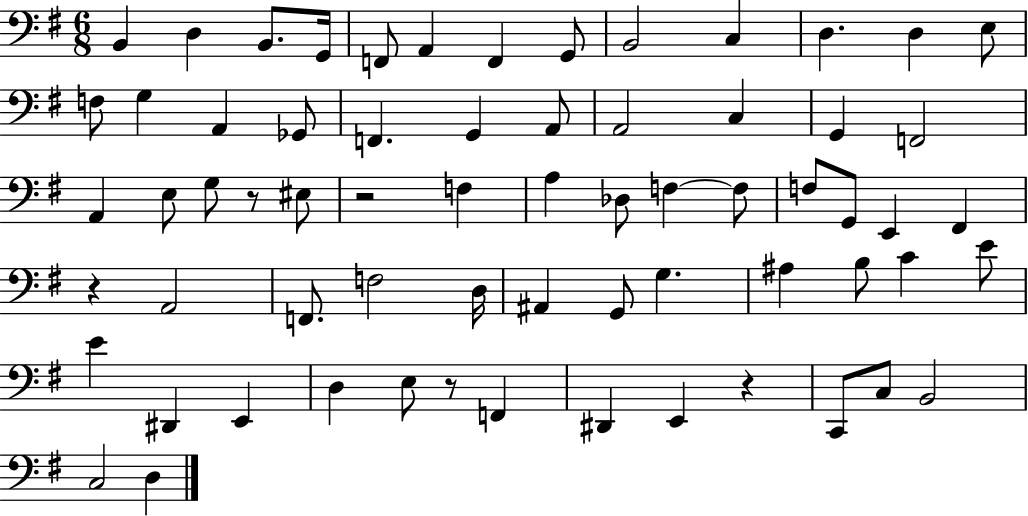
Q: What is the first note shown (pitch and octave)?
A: B2